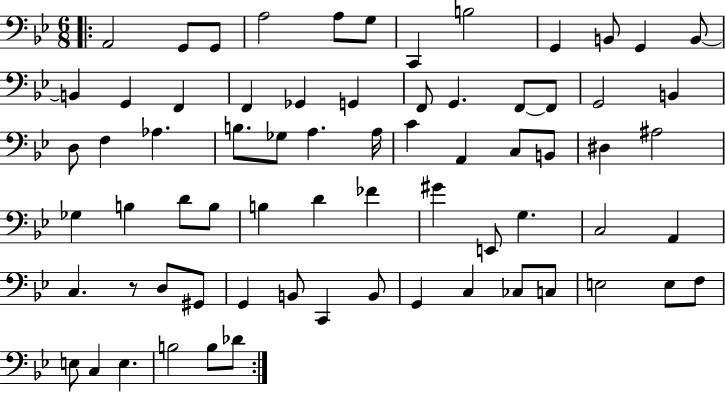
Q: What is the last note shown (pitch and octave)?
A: Db4